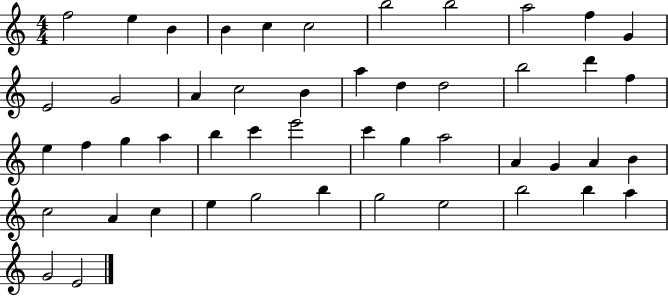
X:1
T:
M:4/4
L:1/8
K:C
f4 e2 B2 | B2 c2 c4 | b4 b4 | a4 f2 G2 |
E4 G4 | A2 c4 B2 | a2 d2 d4 | b4 d'2 f2 |
e2 f2 g2 a2 | b2 c'2 e'4 | c'2 g2 a4 | A2 G2 A2 B2 |
c4 A2 c2 | e2 g4 b2 | g4 e4 | b4 b2 a2 |
G4 E4 |]